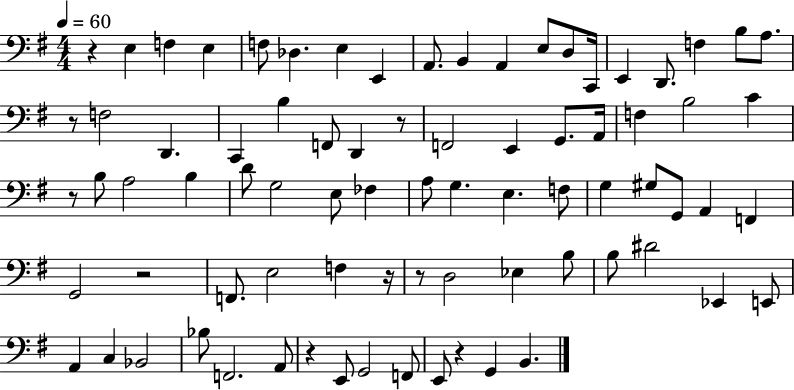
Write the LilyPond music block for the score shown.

{
  \clef bass
  \numericTimeSignature
  \time 4/4
  \key g \major
  \tempo 4 = 60
  r4 e4 f4 e4 | f8 des4. e4 e,4 | a,8. b,4 a,4 e8 d8 c,16 | e,4 d,8. f4 b8 a8. | \break r8 f2 d,4. | c,4 b4 f,8 d,4 r8 | f,2 e,4 g,8. a,16 | f4 b2 c'4 | \break r8 b8 a2 b4 | d'8 g2 e8 fes4 | a8 g4. e4. f8 | g4 gis8 g,8 a,4 f,4 | \break g,2 r2 | f,8. e2 f4 r16 | r8 d2 ees4 b8 | b8 dis'2 ees,4 e,8 | \break a,4 c4 bes,2 | bes8 f,2. a,8 | r4 e,8 g,2 f,8 | e,8 r4 g,4 b,4. | \break \bar "|."
}